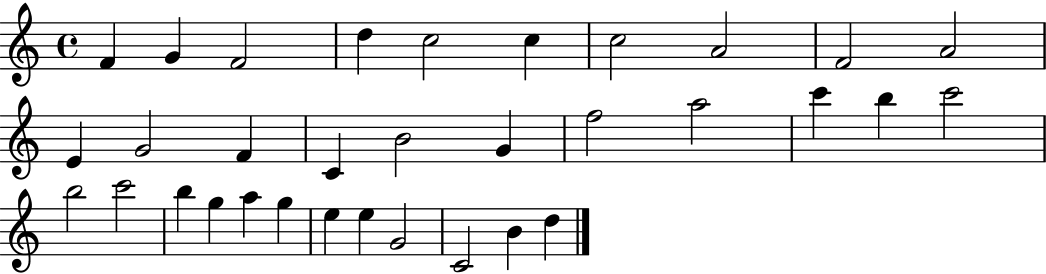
X:1
T:
M:C
L:1/8
K:C
F2 G2 F4 | d2 c4 c2 | c4 A4 | F4 A4 |
E2 G4 F2 | C2 B4 G2 | f4 a4 | c'2 b2 c'4 |
b4 c'4 | b2 g2 a2 g2 | e2 e2 G4 | C4 B2 d2 |]